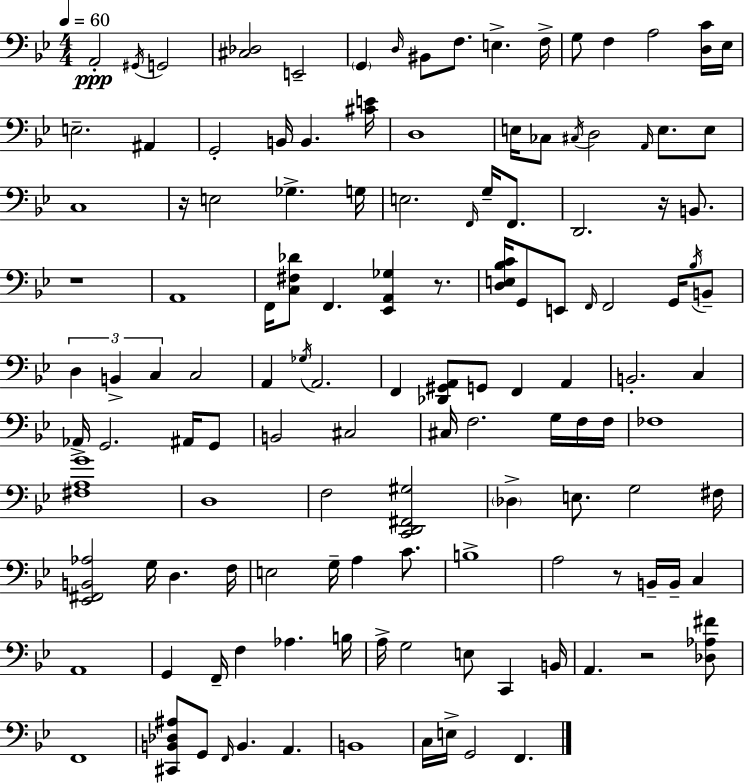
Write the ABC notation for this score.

X:1
T:
M:4/4
L:1/8
Q:1/4=60
K:Gm clef=bass
!ppp!.A,,4 {/^G,,/2} =G,,4 | [^C,_D,]4 !tenuto!=E,,4 | G,,2 {D,/2} ^B,, F,3/2 !accent!=E,3 !accent!F,/2 | G, F,2 A,4 [D,C]/2 E,/2 |
!tenuto!=E,6 ^A,,2 | .G,,4 =B,,/2 =B,,3 [^C=E]/2 | D,8 | =E,/2 _C, {/^C,/2} D,4 {A,,/2} =E,3/2 =E, |
C,8 | z/2 =E,4 !accent!_G,3 =G,/2 | =E,6 {F,,/2} !tenuto!G,/2 F,,3/2 | D,,6 z/2 =B,,3/2 |
z8 | A,,8 | F,,/2 [C,^F,_D] =F,,3 [E,,A,,_G,]2 z3/2 | [D,=E,B,C]/2 G,, =E,, {F,,/2} F,,4 G,,/2 {/B,/2} !tenuto!=B,, |
(3D,2 !accent!=B,,2 C,2 C,4 | A,,2 {/_G,/2} A,,6 | F,,2 [_D,,^G,,A,,] =G,, F,,2 A,,2 | .=B,,6 C,2 |
!accent!_A,,/2 G,,6 ^A,,/2 G,, | =B,,4 ^C,4 | ^C,/2 F,6 G,/2 F,/2 F,/2 | _F,8 |
[^F,A,G]8 | D,8 | F,4 [C,,D,,^F,,^G,]4 | !accent!_D,2 =E,3/2 G,4 ^F,/2 |
[E,,^F,,=B,,_A,]4 G,/2 D,3 =F,/2 | =E,4 !tenuto!G,/2 A,2 C3/2 | !accent!=B,8 | A,4 z !tenuto!=B,,/2 !tenuto!=B,,/2 C,2 |
A,,8 | G,,2 !tenuto!F,,/2 F,2 _A,3 =B,/2 | !accent!A,/2 G,4 =E, C,,2 =B,,/2 | A,,3 z4 [_D,_A,^F] |
F,,8 | [^C,,=B,,_D,^A,] G,, {F,,/2} =B,,3 =A,,3 | =B,,8 | C,/2 !accent!=E,/2 G,,4 F,,3 |]